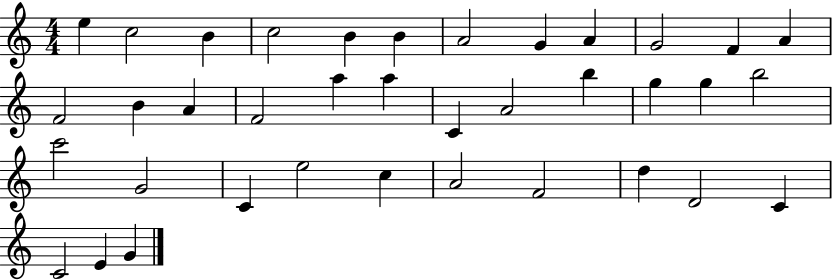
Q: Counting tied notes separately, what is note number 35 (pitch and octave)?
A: C4